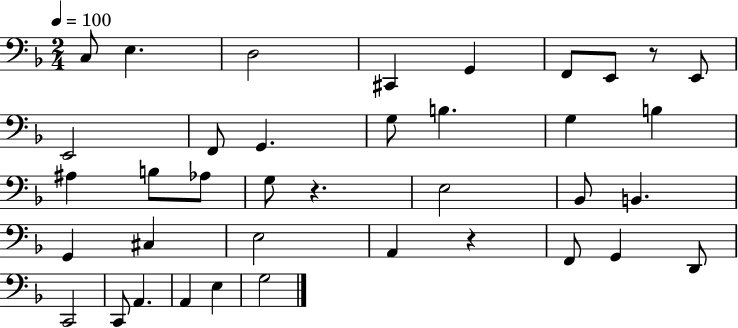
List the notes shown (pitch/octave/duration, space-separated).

C3/e E3/q. D3/h C#2/q G2/q F2/e E2/e R/e E2/e E2/h F2/e G2/q. G3/e B3/q. G3/q B3/q A#3/q B3/e Ab3/e G3/e R/q. E3/h Bb2/e B2/q. G2/q C#3/q E3/h A2/q R/q F2/e G2/q D2/e C2/h C2/e A2/q. A2/q E3/q G3/h